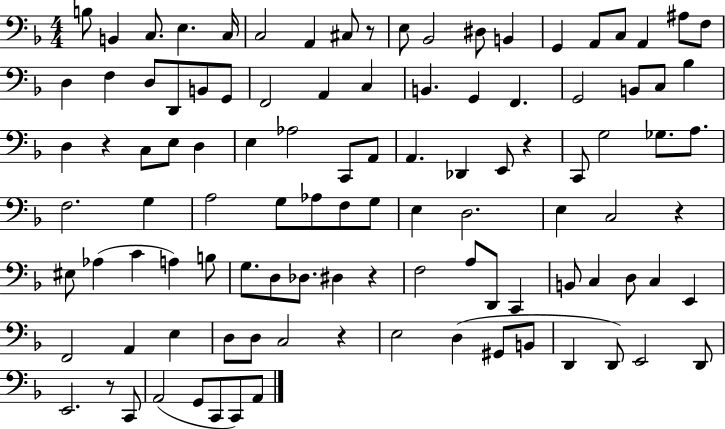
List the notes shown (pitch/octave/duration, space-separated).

B3/e B2/q C3/e. E3/q. C3/s C3/h A2/q C#3/e R/e E3/e Bb2/h D#3/e B2/q G2/q A2/e C3/e A2/q A#3/e F3/e D3/q F3/q D3/e D2/e B2/e G2/e F2/h A2/q C3/q B2/q. G2/q F2/q. G2/h B2/e C3/e Bb3/q D3/q R/q C3/e E3/e D3/q E3/q Ab3/h C2/e A2/e A2/q. Db2/q E2/e R/q C2/e G3/h Gb3/e. A3/e. F3/h. G3/q A3/h G3/e Ab3/e F3/e G3/e E3/q D3/h. E3/q C3/h R/q E#3/e Ab3/q C4/q A3/q B3/e G3/e. D3/e Db3/e. D#3/q R/q F3/h A3/e D2/e C2/q B2/e C3/q D3/e C3/q E2/q F2/h A2/q E3/q D3/e D3/e C3/h R/q E3/h D3/q G#2/e B2/e D2/q D2/e E2/h D2/e E2/h. R/e C2/e A2/h G2/e C2/e C2/e A2/e